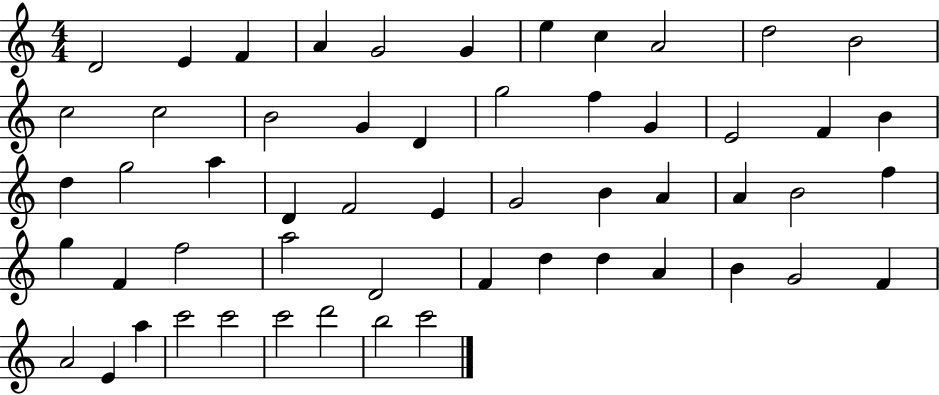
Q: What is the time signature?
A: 4/4